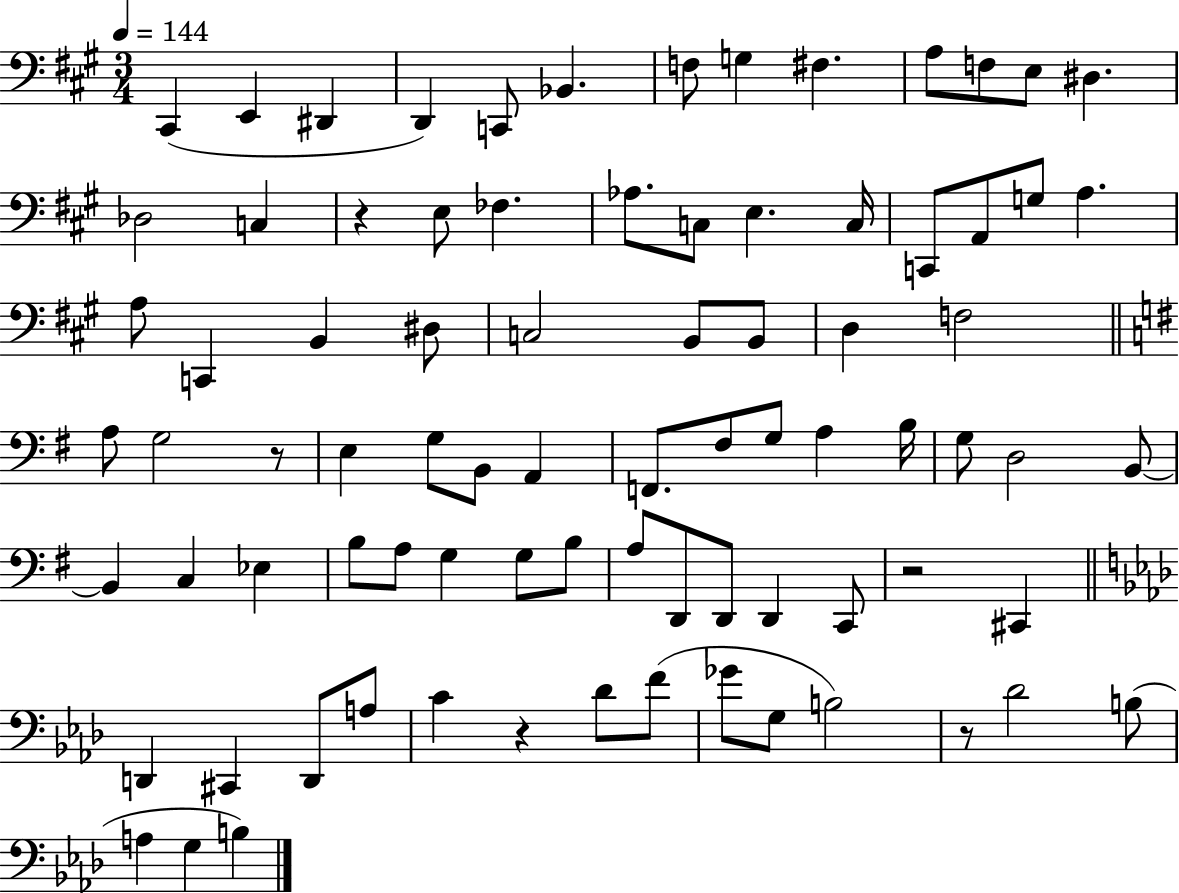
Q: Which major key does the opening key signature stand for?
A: A major